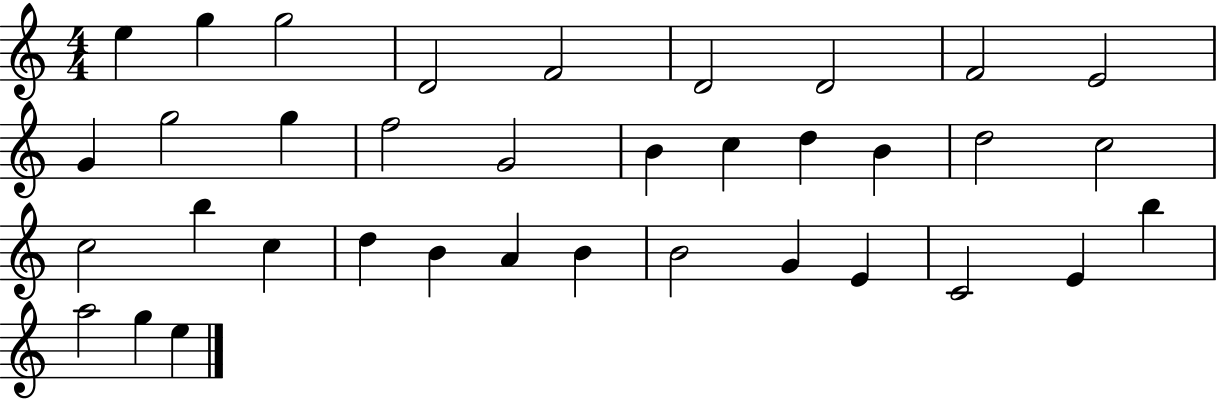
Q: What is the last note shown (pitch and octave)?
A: E5